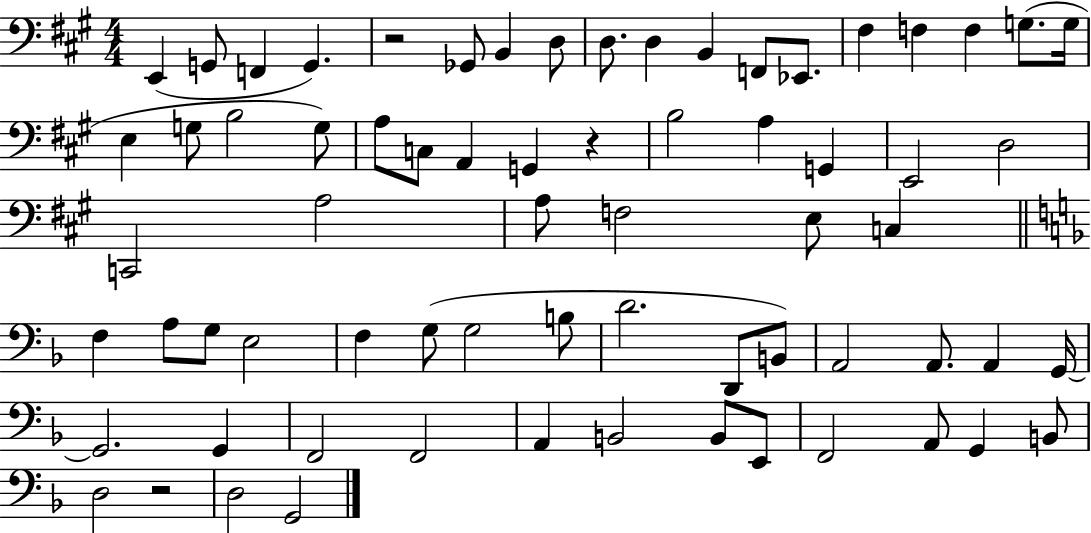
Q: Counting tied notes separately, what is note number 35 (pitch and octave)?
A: E3